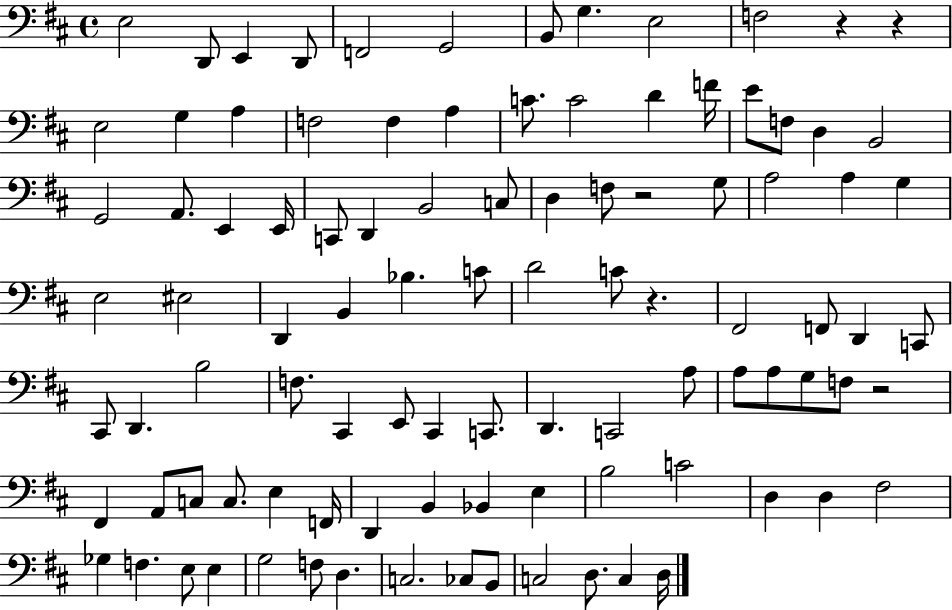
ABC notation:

X:1
T:
M:C
L:1/8
K:D clef=bass
E,4 D,, E,,2 D,, | =F,,4 G,,4 | B,, G,3 E,4 | =F,4 z2 z2 |
E,4 G,2 A,2 | =F,4 =F,2 A,2 | =C3/2 =C4 D2 =F/2 | E =F, D,2 B,,4 |
G,,4 A,,3/2 E,,2 E,,/2 | =C,, D,,2 B,,4 =C, | D,2 =F, z4 G, | A,4 A,2 G,2 |
E,4 ^E,4 | D,,2 B,,2 _B,3 =C | D4 =C z3 | F,,4 =F,, D,,2 =C,, |
C,, D,,3 B,4 | =F,3/2 C,,2 E,, C,,2 =C,,3/2 | D,,3 =C,,4 A, | A, A, G, =F, z4 |
F,,2 A,, =C, =C,3/2 E,2 =F,,/2 | D,,2 B,,2 _B,,2 E,2 | B,4 =C4 | D,2 D,2 F,4 |
_G,2 =F,3 E, E,2 | G,4 =F, D,3 | =C,6 _C, B,, | =C,4 D,3/2 =C,2 D,/2 |]